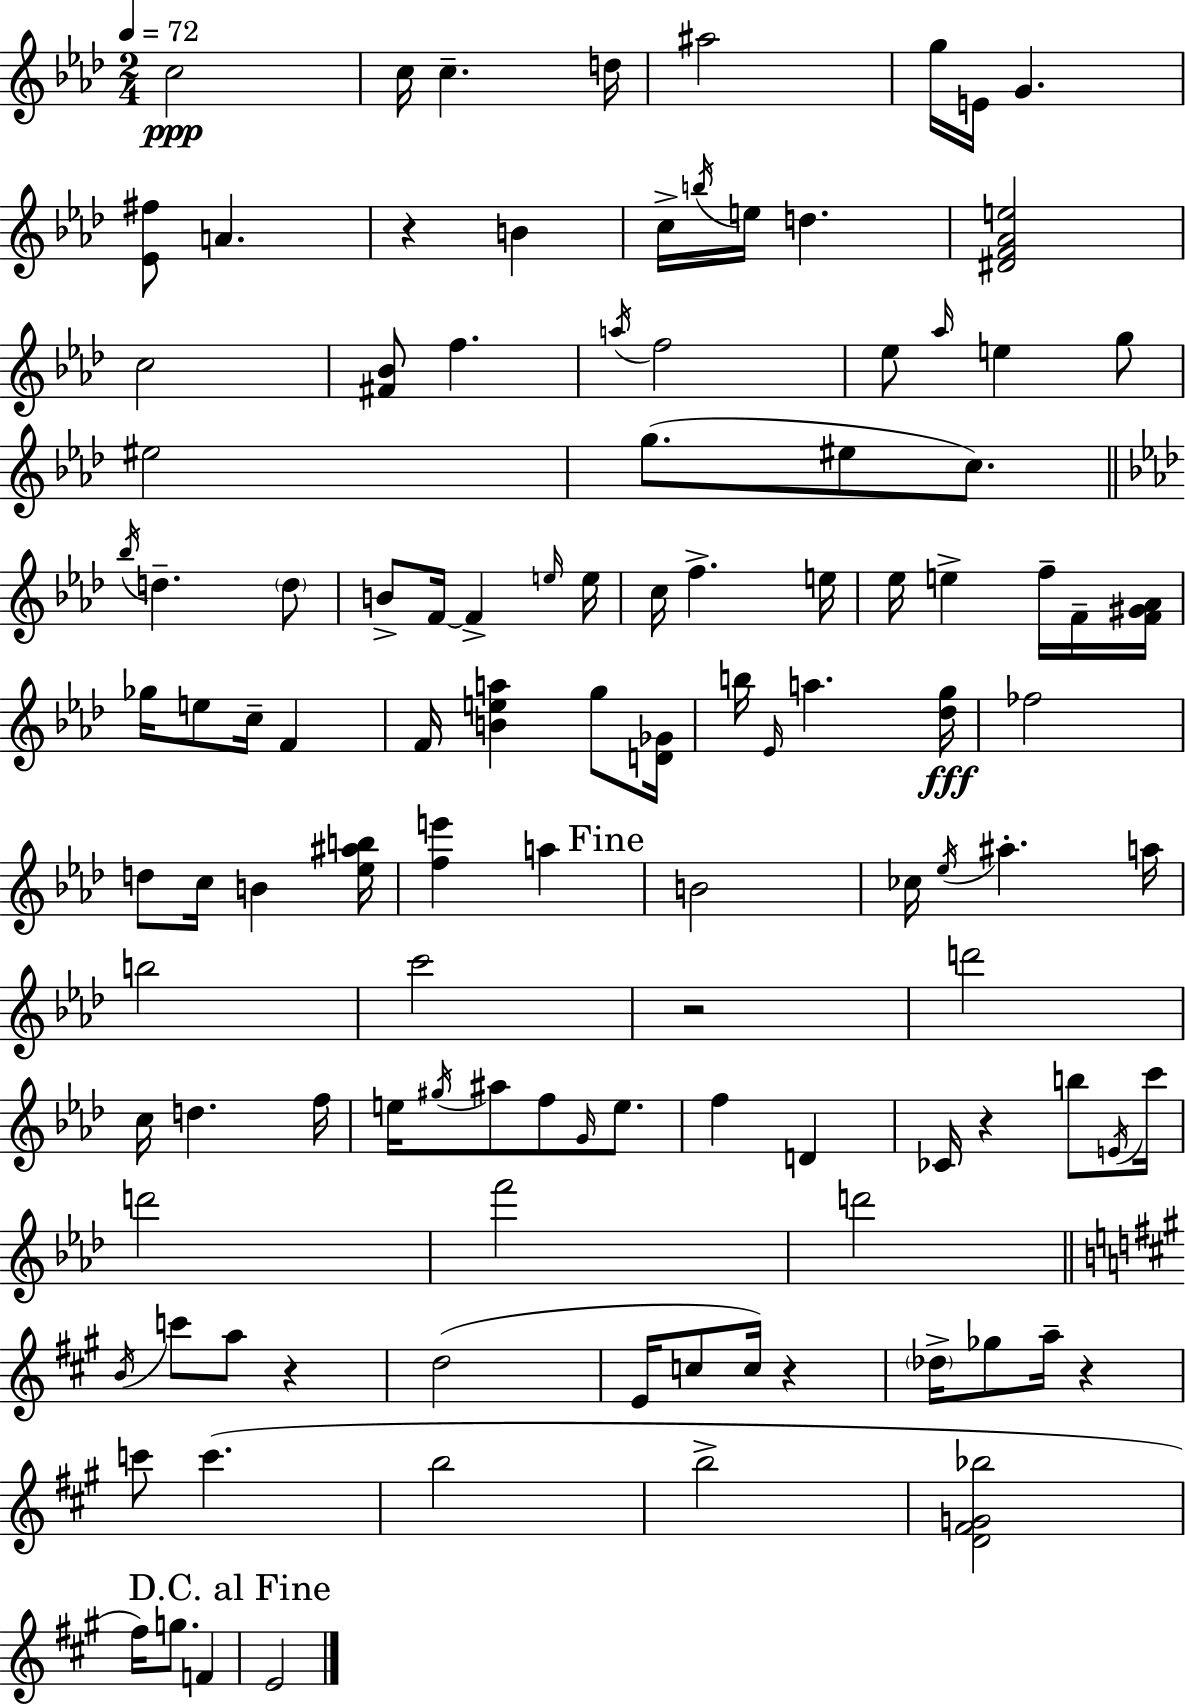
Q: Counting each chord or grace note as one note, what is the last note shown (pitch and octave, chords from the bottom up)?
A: E4